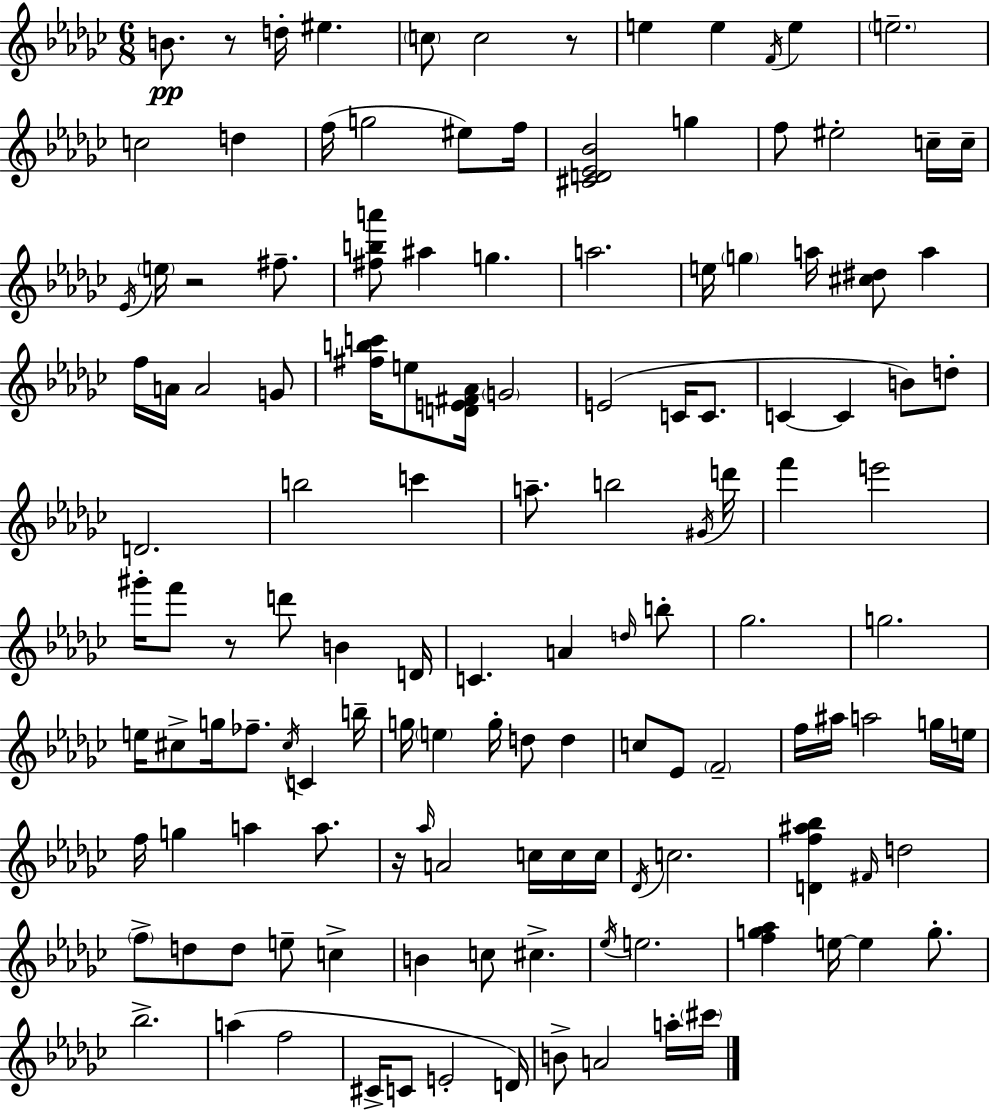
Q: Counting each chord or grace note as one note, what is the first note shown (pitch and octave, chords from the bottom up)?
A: B4